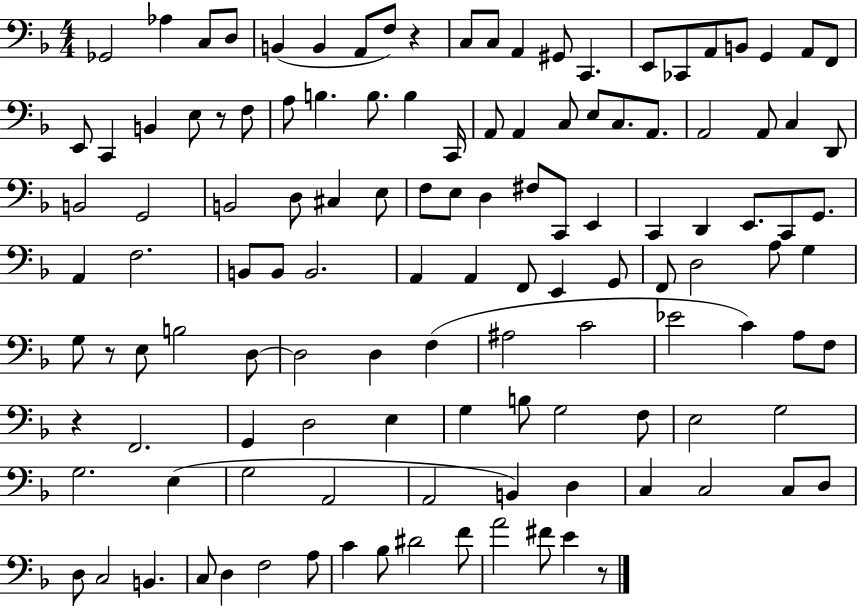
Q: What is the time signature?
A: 4/4